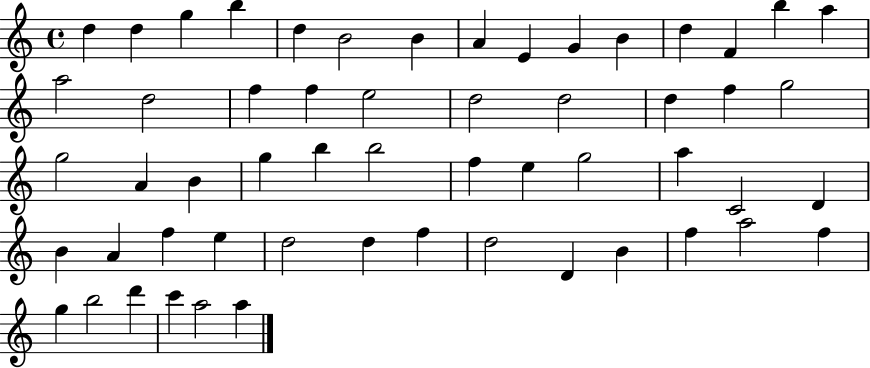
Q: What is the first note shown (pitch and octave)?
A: D5